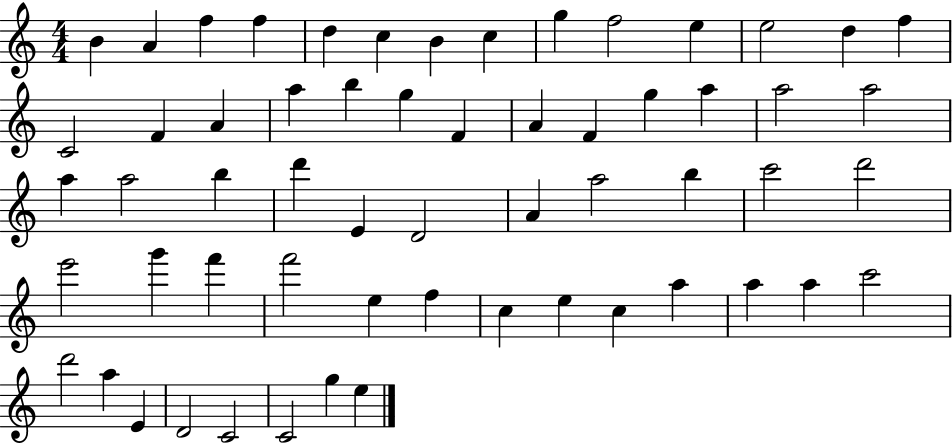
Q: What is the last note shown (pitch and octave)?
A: E5